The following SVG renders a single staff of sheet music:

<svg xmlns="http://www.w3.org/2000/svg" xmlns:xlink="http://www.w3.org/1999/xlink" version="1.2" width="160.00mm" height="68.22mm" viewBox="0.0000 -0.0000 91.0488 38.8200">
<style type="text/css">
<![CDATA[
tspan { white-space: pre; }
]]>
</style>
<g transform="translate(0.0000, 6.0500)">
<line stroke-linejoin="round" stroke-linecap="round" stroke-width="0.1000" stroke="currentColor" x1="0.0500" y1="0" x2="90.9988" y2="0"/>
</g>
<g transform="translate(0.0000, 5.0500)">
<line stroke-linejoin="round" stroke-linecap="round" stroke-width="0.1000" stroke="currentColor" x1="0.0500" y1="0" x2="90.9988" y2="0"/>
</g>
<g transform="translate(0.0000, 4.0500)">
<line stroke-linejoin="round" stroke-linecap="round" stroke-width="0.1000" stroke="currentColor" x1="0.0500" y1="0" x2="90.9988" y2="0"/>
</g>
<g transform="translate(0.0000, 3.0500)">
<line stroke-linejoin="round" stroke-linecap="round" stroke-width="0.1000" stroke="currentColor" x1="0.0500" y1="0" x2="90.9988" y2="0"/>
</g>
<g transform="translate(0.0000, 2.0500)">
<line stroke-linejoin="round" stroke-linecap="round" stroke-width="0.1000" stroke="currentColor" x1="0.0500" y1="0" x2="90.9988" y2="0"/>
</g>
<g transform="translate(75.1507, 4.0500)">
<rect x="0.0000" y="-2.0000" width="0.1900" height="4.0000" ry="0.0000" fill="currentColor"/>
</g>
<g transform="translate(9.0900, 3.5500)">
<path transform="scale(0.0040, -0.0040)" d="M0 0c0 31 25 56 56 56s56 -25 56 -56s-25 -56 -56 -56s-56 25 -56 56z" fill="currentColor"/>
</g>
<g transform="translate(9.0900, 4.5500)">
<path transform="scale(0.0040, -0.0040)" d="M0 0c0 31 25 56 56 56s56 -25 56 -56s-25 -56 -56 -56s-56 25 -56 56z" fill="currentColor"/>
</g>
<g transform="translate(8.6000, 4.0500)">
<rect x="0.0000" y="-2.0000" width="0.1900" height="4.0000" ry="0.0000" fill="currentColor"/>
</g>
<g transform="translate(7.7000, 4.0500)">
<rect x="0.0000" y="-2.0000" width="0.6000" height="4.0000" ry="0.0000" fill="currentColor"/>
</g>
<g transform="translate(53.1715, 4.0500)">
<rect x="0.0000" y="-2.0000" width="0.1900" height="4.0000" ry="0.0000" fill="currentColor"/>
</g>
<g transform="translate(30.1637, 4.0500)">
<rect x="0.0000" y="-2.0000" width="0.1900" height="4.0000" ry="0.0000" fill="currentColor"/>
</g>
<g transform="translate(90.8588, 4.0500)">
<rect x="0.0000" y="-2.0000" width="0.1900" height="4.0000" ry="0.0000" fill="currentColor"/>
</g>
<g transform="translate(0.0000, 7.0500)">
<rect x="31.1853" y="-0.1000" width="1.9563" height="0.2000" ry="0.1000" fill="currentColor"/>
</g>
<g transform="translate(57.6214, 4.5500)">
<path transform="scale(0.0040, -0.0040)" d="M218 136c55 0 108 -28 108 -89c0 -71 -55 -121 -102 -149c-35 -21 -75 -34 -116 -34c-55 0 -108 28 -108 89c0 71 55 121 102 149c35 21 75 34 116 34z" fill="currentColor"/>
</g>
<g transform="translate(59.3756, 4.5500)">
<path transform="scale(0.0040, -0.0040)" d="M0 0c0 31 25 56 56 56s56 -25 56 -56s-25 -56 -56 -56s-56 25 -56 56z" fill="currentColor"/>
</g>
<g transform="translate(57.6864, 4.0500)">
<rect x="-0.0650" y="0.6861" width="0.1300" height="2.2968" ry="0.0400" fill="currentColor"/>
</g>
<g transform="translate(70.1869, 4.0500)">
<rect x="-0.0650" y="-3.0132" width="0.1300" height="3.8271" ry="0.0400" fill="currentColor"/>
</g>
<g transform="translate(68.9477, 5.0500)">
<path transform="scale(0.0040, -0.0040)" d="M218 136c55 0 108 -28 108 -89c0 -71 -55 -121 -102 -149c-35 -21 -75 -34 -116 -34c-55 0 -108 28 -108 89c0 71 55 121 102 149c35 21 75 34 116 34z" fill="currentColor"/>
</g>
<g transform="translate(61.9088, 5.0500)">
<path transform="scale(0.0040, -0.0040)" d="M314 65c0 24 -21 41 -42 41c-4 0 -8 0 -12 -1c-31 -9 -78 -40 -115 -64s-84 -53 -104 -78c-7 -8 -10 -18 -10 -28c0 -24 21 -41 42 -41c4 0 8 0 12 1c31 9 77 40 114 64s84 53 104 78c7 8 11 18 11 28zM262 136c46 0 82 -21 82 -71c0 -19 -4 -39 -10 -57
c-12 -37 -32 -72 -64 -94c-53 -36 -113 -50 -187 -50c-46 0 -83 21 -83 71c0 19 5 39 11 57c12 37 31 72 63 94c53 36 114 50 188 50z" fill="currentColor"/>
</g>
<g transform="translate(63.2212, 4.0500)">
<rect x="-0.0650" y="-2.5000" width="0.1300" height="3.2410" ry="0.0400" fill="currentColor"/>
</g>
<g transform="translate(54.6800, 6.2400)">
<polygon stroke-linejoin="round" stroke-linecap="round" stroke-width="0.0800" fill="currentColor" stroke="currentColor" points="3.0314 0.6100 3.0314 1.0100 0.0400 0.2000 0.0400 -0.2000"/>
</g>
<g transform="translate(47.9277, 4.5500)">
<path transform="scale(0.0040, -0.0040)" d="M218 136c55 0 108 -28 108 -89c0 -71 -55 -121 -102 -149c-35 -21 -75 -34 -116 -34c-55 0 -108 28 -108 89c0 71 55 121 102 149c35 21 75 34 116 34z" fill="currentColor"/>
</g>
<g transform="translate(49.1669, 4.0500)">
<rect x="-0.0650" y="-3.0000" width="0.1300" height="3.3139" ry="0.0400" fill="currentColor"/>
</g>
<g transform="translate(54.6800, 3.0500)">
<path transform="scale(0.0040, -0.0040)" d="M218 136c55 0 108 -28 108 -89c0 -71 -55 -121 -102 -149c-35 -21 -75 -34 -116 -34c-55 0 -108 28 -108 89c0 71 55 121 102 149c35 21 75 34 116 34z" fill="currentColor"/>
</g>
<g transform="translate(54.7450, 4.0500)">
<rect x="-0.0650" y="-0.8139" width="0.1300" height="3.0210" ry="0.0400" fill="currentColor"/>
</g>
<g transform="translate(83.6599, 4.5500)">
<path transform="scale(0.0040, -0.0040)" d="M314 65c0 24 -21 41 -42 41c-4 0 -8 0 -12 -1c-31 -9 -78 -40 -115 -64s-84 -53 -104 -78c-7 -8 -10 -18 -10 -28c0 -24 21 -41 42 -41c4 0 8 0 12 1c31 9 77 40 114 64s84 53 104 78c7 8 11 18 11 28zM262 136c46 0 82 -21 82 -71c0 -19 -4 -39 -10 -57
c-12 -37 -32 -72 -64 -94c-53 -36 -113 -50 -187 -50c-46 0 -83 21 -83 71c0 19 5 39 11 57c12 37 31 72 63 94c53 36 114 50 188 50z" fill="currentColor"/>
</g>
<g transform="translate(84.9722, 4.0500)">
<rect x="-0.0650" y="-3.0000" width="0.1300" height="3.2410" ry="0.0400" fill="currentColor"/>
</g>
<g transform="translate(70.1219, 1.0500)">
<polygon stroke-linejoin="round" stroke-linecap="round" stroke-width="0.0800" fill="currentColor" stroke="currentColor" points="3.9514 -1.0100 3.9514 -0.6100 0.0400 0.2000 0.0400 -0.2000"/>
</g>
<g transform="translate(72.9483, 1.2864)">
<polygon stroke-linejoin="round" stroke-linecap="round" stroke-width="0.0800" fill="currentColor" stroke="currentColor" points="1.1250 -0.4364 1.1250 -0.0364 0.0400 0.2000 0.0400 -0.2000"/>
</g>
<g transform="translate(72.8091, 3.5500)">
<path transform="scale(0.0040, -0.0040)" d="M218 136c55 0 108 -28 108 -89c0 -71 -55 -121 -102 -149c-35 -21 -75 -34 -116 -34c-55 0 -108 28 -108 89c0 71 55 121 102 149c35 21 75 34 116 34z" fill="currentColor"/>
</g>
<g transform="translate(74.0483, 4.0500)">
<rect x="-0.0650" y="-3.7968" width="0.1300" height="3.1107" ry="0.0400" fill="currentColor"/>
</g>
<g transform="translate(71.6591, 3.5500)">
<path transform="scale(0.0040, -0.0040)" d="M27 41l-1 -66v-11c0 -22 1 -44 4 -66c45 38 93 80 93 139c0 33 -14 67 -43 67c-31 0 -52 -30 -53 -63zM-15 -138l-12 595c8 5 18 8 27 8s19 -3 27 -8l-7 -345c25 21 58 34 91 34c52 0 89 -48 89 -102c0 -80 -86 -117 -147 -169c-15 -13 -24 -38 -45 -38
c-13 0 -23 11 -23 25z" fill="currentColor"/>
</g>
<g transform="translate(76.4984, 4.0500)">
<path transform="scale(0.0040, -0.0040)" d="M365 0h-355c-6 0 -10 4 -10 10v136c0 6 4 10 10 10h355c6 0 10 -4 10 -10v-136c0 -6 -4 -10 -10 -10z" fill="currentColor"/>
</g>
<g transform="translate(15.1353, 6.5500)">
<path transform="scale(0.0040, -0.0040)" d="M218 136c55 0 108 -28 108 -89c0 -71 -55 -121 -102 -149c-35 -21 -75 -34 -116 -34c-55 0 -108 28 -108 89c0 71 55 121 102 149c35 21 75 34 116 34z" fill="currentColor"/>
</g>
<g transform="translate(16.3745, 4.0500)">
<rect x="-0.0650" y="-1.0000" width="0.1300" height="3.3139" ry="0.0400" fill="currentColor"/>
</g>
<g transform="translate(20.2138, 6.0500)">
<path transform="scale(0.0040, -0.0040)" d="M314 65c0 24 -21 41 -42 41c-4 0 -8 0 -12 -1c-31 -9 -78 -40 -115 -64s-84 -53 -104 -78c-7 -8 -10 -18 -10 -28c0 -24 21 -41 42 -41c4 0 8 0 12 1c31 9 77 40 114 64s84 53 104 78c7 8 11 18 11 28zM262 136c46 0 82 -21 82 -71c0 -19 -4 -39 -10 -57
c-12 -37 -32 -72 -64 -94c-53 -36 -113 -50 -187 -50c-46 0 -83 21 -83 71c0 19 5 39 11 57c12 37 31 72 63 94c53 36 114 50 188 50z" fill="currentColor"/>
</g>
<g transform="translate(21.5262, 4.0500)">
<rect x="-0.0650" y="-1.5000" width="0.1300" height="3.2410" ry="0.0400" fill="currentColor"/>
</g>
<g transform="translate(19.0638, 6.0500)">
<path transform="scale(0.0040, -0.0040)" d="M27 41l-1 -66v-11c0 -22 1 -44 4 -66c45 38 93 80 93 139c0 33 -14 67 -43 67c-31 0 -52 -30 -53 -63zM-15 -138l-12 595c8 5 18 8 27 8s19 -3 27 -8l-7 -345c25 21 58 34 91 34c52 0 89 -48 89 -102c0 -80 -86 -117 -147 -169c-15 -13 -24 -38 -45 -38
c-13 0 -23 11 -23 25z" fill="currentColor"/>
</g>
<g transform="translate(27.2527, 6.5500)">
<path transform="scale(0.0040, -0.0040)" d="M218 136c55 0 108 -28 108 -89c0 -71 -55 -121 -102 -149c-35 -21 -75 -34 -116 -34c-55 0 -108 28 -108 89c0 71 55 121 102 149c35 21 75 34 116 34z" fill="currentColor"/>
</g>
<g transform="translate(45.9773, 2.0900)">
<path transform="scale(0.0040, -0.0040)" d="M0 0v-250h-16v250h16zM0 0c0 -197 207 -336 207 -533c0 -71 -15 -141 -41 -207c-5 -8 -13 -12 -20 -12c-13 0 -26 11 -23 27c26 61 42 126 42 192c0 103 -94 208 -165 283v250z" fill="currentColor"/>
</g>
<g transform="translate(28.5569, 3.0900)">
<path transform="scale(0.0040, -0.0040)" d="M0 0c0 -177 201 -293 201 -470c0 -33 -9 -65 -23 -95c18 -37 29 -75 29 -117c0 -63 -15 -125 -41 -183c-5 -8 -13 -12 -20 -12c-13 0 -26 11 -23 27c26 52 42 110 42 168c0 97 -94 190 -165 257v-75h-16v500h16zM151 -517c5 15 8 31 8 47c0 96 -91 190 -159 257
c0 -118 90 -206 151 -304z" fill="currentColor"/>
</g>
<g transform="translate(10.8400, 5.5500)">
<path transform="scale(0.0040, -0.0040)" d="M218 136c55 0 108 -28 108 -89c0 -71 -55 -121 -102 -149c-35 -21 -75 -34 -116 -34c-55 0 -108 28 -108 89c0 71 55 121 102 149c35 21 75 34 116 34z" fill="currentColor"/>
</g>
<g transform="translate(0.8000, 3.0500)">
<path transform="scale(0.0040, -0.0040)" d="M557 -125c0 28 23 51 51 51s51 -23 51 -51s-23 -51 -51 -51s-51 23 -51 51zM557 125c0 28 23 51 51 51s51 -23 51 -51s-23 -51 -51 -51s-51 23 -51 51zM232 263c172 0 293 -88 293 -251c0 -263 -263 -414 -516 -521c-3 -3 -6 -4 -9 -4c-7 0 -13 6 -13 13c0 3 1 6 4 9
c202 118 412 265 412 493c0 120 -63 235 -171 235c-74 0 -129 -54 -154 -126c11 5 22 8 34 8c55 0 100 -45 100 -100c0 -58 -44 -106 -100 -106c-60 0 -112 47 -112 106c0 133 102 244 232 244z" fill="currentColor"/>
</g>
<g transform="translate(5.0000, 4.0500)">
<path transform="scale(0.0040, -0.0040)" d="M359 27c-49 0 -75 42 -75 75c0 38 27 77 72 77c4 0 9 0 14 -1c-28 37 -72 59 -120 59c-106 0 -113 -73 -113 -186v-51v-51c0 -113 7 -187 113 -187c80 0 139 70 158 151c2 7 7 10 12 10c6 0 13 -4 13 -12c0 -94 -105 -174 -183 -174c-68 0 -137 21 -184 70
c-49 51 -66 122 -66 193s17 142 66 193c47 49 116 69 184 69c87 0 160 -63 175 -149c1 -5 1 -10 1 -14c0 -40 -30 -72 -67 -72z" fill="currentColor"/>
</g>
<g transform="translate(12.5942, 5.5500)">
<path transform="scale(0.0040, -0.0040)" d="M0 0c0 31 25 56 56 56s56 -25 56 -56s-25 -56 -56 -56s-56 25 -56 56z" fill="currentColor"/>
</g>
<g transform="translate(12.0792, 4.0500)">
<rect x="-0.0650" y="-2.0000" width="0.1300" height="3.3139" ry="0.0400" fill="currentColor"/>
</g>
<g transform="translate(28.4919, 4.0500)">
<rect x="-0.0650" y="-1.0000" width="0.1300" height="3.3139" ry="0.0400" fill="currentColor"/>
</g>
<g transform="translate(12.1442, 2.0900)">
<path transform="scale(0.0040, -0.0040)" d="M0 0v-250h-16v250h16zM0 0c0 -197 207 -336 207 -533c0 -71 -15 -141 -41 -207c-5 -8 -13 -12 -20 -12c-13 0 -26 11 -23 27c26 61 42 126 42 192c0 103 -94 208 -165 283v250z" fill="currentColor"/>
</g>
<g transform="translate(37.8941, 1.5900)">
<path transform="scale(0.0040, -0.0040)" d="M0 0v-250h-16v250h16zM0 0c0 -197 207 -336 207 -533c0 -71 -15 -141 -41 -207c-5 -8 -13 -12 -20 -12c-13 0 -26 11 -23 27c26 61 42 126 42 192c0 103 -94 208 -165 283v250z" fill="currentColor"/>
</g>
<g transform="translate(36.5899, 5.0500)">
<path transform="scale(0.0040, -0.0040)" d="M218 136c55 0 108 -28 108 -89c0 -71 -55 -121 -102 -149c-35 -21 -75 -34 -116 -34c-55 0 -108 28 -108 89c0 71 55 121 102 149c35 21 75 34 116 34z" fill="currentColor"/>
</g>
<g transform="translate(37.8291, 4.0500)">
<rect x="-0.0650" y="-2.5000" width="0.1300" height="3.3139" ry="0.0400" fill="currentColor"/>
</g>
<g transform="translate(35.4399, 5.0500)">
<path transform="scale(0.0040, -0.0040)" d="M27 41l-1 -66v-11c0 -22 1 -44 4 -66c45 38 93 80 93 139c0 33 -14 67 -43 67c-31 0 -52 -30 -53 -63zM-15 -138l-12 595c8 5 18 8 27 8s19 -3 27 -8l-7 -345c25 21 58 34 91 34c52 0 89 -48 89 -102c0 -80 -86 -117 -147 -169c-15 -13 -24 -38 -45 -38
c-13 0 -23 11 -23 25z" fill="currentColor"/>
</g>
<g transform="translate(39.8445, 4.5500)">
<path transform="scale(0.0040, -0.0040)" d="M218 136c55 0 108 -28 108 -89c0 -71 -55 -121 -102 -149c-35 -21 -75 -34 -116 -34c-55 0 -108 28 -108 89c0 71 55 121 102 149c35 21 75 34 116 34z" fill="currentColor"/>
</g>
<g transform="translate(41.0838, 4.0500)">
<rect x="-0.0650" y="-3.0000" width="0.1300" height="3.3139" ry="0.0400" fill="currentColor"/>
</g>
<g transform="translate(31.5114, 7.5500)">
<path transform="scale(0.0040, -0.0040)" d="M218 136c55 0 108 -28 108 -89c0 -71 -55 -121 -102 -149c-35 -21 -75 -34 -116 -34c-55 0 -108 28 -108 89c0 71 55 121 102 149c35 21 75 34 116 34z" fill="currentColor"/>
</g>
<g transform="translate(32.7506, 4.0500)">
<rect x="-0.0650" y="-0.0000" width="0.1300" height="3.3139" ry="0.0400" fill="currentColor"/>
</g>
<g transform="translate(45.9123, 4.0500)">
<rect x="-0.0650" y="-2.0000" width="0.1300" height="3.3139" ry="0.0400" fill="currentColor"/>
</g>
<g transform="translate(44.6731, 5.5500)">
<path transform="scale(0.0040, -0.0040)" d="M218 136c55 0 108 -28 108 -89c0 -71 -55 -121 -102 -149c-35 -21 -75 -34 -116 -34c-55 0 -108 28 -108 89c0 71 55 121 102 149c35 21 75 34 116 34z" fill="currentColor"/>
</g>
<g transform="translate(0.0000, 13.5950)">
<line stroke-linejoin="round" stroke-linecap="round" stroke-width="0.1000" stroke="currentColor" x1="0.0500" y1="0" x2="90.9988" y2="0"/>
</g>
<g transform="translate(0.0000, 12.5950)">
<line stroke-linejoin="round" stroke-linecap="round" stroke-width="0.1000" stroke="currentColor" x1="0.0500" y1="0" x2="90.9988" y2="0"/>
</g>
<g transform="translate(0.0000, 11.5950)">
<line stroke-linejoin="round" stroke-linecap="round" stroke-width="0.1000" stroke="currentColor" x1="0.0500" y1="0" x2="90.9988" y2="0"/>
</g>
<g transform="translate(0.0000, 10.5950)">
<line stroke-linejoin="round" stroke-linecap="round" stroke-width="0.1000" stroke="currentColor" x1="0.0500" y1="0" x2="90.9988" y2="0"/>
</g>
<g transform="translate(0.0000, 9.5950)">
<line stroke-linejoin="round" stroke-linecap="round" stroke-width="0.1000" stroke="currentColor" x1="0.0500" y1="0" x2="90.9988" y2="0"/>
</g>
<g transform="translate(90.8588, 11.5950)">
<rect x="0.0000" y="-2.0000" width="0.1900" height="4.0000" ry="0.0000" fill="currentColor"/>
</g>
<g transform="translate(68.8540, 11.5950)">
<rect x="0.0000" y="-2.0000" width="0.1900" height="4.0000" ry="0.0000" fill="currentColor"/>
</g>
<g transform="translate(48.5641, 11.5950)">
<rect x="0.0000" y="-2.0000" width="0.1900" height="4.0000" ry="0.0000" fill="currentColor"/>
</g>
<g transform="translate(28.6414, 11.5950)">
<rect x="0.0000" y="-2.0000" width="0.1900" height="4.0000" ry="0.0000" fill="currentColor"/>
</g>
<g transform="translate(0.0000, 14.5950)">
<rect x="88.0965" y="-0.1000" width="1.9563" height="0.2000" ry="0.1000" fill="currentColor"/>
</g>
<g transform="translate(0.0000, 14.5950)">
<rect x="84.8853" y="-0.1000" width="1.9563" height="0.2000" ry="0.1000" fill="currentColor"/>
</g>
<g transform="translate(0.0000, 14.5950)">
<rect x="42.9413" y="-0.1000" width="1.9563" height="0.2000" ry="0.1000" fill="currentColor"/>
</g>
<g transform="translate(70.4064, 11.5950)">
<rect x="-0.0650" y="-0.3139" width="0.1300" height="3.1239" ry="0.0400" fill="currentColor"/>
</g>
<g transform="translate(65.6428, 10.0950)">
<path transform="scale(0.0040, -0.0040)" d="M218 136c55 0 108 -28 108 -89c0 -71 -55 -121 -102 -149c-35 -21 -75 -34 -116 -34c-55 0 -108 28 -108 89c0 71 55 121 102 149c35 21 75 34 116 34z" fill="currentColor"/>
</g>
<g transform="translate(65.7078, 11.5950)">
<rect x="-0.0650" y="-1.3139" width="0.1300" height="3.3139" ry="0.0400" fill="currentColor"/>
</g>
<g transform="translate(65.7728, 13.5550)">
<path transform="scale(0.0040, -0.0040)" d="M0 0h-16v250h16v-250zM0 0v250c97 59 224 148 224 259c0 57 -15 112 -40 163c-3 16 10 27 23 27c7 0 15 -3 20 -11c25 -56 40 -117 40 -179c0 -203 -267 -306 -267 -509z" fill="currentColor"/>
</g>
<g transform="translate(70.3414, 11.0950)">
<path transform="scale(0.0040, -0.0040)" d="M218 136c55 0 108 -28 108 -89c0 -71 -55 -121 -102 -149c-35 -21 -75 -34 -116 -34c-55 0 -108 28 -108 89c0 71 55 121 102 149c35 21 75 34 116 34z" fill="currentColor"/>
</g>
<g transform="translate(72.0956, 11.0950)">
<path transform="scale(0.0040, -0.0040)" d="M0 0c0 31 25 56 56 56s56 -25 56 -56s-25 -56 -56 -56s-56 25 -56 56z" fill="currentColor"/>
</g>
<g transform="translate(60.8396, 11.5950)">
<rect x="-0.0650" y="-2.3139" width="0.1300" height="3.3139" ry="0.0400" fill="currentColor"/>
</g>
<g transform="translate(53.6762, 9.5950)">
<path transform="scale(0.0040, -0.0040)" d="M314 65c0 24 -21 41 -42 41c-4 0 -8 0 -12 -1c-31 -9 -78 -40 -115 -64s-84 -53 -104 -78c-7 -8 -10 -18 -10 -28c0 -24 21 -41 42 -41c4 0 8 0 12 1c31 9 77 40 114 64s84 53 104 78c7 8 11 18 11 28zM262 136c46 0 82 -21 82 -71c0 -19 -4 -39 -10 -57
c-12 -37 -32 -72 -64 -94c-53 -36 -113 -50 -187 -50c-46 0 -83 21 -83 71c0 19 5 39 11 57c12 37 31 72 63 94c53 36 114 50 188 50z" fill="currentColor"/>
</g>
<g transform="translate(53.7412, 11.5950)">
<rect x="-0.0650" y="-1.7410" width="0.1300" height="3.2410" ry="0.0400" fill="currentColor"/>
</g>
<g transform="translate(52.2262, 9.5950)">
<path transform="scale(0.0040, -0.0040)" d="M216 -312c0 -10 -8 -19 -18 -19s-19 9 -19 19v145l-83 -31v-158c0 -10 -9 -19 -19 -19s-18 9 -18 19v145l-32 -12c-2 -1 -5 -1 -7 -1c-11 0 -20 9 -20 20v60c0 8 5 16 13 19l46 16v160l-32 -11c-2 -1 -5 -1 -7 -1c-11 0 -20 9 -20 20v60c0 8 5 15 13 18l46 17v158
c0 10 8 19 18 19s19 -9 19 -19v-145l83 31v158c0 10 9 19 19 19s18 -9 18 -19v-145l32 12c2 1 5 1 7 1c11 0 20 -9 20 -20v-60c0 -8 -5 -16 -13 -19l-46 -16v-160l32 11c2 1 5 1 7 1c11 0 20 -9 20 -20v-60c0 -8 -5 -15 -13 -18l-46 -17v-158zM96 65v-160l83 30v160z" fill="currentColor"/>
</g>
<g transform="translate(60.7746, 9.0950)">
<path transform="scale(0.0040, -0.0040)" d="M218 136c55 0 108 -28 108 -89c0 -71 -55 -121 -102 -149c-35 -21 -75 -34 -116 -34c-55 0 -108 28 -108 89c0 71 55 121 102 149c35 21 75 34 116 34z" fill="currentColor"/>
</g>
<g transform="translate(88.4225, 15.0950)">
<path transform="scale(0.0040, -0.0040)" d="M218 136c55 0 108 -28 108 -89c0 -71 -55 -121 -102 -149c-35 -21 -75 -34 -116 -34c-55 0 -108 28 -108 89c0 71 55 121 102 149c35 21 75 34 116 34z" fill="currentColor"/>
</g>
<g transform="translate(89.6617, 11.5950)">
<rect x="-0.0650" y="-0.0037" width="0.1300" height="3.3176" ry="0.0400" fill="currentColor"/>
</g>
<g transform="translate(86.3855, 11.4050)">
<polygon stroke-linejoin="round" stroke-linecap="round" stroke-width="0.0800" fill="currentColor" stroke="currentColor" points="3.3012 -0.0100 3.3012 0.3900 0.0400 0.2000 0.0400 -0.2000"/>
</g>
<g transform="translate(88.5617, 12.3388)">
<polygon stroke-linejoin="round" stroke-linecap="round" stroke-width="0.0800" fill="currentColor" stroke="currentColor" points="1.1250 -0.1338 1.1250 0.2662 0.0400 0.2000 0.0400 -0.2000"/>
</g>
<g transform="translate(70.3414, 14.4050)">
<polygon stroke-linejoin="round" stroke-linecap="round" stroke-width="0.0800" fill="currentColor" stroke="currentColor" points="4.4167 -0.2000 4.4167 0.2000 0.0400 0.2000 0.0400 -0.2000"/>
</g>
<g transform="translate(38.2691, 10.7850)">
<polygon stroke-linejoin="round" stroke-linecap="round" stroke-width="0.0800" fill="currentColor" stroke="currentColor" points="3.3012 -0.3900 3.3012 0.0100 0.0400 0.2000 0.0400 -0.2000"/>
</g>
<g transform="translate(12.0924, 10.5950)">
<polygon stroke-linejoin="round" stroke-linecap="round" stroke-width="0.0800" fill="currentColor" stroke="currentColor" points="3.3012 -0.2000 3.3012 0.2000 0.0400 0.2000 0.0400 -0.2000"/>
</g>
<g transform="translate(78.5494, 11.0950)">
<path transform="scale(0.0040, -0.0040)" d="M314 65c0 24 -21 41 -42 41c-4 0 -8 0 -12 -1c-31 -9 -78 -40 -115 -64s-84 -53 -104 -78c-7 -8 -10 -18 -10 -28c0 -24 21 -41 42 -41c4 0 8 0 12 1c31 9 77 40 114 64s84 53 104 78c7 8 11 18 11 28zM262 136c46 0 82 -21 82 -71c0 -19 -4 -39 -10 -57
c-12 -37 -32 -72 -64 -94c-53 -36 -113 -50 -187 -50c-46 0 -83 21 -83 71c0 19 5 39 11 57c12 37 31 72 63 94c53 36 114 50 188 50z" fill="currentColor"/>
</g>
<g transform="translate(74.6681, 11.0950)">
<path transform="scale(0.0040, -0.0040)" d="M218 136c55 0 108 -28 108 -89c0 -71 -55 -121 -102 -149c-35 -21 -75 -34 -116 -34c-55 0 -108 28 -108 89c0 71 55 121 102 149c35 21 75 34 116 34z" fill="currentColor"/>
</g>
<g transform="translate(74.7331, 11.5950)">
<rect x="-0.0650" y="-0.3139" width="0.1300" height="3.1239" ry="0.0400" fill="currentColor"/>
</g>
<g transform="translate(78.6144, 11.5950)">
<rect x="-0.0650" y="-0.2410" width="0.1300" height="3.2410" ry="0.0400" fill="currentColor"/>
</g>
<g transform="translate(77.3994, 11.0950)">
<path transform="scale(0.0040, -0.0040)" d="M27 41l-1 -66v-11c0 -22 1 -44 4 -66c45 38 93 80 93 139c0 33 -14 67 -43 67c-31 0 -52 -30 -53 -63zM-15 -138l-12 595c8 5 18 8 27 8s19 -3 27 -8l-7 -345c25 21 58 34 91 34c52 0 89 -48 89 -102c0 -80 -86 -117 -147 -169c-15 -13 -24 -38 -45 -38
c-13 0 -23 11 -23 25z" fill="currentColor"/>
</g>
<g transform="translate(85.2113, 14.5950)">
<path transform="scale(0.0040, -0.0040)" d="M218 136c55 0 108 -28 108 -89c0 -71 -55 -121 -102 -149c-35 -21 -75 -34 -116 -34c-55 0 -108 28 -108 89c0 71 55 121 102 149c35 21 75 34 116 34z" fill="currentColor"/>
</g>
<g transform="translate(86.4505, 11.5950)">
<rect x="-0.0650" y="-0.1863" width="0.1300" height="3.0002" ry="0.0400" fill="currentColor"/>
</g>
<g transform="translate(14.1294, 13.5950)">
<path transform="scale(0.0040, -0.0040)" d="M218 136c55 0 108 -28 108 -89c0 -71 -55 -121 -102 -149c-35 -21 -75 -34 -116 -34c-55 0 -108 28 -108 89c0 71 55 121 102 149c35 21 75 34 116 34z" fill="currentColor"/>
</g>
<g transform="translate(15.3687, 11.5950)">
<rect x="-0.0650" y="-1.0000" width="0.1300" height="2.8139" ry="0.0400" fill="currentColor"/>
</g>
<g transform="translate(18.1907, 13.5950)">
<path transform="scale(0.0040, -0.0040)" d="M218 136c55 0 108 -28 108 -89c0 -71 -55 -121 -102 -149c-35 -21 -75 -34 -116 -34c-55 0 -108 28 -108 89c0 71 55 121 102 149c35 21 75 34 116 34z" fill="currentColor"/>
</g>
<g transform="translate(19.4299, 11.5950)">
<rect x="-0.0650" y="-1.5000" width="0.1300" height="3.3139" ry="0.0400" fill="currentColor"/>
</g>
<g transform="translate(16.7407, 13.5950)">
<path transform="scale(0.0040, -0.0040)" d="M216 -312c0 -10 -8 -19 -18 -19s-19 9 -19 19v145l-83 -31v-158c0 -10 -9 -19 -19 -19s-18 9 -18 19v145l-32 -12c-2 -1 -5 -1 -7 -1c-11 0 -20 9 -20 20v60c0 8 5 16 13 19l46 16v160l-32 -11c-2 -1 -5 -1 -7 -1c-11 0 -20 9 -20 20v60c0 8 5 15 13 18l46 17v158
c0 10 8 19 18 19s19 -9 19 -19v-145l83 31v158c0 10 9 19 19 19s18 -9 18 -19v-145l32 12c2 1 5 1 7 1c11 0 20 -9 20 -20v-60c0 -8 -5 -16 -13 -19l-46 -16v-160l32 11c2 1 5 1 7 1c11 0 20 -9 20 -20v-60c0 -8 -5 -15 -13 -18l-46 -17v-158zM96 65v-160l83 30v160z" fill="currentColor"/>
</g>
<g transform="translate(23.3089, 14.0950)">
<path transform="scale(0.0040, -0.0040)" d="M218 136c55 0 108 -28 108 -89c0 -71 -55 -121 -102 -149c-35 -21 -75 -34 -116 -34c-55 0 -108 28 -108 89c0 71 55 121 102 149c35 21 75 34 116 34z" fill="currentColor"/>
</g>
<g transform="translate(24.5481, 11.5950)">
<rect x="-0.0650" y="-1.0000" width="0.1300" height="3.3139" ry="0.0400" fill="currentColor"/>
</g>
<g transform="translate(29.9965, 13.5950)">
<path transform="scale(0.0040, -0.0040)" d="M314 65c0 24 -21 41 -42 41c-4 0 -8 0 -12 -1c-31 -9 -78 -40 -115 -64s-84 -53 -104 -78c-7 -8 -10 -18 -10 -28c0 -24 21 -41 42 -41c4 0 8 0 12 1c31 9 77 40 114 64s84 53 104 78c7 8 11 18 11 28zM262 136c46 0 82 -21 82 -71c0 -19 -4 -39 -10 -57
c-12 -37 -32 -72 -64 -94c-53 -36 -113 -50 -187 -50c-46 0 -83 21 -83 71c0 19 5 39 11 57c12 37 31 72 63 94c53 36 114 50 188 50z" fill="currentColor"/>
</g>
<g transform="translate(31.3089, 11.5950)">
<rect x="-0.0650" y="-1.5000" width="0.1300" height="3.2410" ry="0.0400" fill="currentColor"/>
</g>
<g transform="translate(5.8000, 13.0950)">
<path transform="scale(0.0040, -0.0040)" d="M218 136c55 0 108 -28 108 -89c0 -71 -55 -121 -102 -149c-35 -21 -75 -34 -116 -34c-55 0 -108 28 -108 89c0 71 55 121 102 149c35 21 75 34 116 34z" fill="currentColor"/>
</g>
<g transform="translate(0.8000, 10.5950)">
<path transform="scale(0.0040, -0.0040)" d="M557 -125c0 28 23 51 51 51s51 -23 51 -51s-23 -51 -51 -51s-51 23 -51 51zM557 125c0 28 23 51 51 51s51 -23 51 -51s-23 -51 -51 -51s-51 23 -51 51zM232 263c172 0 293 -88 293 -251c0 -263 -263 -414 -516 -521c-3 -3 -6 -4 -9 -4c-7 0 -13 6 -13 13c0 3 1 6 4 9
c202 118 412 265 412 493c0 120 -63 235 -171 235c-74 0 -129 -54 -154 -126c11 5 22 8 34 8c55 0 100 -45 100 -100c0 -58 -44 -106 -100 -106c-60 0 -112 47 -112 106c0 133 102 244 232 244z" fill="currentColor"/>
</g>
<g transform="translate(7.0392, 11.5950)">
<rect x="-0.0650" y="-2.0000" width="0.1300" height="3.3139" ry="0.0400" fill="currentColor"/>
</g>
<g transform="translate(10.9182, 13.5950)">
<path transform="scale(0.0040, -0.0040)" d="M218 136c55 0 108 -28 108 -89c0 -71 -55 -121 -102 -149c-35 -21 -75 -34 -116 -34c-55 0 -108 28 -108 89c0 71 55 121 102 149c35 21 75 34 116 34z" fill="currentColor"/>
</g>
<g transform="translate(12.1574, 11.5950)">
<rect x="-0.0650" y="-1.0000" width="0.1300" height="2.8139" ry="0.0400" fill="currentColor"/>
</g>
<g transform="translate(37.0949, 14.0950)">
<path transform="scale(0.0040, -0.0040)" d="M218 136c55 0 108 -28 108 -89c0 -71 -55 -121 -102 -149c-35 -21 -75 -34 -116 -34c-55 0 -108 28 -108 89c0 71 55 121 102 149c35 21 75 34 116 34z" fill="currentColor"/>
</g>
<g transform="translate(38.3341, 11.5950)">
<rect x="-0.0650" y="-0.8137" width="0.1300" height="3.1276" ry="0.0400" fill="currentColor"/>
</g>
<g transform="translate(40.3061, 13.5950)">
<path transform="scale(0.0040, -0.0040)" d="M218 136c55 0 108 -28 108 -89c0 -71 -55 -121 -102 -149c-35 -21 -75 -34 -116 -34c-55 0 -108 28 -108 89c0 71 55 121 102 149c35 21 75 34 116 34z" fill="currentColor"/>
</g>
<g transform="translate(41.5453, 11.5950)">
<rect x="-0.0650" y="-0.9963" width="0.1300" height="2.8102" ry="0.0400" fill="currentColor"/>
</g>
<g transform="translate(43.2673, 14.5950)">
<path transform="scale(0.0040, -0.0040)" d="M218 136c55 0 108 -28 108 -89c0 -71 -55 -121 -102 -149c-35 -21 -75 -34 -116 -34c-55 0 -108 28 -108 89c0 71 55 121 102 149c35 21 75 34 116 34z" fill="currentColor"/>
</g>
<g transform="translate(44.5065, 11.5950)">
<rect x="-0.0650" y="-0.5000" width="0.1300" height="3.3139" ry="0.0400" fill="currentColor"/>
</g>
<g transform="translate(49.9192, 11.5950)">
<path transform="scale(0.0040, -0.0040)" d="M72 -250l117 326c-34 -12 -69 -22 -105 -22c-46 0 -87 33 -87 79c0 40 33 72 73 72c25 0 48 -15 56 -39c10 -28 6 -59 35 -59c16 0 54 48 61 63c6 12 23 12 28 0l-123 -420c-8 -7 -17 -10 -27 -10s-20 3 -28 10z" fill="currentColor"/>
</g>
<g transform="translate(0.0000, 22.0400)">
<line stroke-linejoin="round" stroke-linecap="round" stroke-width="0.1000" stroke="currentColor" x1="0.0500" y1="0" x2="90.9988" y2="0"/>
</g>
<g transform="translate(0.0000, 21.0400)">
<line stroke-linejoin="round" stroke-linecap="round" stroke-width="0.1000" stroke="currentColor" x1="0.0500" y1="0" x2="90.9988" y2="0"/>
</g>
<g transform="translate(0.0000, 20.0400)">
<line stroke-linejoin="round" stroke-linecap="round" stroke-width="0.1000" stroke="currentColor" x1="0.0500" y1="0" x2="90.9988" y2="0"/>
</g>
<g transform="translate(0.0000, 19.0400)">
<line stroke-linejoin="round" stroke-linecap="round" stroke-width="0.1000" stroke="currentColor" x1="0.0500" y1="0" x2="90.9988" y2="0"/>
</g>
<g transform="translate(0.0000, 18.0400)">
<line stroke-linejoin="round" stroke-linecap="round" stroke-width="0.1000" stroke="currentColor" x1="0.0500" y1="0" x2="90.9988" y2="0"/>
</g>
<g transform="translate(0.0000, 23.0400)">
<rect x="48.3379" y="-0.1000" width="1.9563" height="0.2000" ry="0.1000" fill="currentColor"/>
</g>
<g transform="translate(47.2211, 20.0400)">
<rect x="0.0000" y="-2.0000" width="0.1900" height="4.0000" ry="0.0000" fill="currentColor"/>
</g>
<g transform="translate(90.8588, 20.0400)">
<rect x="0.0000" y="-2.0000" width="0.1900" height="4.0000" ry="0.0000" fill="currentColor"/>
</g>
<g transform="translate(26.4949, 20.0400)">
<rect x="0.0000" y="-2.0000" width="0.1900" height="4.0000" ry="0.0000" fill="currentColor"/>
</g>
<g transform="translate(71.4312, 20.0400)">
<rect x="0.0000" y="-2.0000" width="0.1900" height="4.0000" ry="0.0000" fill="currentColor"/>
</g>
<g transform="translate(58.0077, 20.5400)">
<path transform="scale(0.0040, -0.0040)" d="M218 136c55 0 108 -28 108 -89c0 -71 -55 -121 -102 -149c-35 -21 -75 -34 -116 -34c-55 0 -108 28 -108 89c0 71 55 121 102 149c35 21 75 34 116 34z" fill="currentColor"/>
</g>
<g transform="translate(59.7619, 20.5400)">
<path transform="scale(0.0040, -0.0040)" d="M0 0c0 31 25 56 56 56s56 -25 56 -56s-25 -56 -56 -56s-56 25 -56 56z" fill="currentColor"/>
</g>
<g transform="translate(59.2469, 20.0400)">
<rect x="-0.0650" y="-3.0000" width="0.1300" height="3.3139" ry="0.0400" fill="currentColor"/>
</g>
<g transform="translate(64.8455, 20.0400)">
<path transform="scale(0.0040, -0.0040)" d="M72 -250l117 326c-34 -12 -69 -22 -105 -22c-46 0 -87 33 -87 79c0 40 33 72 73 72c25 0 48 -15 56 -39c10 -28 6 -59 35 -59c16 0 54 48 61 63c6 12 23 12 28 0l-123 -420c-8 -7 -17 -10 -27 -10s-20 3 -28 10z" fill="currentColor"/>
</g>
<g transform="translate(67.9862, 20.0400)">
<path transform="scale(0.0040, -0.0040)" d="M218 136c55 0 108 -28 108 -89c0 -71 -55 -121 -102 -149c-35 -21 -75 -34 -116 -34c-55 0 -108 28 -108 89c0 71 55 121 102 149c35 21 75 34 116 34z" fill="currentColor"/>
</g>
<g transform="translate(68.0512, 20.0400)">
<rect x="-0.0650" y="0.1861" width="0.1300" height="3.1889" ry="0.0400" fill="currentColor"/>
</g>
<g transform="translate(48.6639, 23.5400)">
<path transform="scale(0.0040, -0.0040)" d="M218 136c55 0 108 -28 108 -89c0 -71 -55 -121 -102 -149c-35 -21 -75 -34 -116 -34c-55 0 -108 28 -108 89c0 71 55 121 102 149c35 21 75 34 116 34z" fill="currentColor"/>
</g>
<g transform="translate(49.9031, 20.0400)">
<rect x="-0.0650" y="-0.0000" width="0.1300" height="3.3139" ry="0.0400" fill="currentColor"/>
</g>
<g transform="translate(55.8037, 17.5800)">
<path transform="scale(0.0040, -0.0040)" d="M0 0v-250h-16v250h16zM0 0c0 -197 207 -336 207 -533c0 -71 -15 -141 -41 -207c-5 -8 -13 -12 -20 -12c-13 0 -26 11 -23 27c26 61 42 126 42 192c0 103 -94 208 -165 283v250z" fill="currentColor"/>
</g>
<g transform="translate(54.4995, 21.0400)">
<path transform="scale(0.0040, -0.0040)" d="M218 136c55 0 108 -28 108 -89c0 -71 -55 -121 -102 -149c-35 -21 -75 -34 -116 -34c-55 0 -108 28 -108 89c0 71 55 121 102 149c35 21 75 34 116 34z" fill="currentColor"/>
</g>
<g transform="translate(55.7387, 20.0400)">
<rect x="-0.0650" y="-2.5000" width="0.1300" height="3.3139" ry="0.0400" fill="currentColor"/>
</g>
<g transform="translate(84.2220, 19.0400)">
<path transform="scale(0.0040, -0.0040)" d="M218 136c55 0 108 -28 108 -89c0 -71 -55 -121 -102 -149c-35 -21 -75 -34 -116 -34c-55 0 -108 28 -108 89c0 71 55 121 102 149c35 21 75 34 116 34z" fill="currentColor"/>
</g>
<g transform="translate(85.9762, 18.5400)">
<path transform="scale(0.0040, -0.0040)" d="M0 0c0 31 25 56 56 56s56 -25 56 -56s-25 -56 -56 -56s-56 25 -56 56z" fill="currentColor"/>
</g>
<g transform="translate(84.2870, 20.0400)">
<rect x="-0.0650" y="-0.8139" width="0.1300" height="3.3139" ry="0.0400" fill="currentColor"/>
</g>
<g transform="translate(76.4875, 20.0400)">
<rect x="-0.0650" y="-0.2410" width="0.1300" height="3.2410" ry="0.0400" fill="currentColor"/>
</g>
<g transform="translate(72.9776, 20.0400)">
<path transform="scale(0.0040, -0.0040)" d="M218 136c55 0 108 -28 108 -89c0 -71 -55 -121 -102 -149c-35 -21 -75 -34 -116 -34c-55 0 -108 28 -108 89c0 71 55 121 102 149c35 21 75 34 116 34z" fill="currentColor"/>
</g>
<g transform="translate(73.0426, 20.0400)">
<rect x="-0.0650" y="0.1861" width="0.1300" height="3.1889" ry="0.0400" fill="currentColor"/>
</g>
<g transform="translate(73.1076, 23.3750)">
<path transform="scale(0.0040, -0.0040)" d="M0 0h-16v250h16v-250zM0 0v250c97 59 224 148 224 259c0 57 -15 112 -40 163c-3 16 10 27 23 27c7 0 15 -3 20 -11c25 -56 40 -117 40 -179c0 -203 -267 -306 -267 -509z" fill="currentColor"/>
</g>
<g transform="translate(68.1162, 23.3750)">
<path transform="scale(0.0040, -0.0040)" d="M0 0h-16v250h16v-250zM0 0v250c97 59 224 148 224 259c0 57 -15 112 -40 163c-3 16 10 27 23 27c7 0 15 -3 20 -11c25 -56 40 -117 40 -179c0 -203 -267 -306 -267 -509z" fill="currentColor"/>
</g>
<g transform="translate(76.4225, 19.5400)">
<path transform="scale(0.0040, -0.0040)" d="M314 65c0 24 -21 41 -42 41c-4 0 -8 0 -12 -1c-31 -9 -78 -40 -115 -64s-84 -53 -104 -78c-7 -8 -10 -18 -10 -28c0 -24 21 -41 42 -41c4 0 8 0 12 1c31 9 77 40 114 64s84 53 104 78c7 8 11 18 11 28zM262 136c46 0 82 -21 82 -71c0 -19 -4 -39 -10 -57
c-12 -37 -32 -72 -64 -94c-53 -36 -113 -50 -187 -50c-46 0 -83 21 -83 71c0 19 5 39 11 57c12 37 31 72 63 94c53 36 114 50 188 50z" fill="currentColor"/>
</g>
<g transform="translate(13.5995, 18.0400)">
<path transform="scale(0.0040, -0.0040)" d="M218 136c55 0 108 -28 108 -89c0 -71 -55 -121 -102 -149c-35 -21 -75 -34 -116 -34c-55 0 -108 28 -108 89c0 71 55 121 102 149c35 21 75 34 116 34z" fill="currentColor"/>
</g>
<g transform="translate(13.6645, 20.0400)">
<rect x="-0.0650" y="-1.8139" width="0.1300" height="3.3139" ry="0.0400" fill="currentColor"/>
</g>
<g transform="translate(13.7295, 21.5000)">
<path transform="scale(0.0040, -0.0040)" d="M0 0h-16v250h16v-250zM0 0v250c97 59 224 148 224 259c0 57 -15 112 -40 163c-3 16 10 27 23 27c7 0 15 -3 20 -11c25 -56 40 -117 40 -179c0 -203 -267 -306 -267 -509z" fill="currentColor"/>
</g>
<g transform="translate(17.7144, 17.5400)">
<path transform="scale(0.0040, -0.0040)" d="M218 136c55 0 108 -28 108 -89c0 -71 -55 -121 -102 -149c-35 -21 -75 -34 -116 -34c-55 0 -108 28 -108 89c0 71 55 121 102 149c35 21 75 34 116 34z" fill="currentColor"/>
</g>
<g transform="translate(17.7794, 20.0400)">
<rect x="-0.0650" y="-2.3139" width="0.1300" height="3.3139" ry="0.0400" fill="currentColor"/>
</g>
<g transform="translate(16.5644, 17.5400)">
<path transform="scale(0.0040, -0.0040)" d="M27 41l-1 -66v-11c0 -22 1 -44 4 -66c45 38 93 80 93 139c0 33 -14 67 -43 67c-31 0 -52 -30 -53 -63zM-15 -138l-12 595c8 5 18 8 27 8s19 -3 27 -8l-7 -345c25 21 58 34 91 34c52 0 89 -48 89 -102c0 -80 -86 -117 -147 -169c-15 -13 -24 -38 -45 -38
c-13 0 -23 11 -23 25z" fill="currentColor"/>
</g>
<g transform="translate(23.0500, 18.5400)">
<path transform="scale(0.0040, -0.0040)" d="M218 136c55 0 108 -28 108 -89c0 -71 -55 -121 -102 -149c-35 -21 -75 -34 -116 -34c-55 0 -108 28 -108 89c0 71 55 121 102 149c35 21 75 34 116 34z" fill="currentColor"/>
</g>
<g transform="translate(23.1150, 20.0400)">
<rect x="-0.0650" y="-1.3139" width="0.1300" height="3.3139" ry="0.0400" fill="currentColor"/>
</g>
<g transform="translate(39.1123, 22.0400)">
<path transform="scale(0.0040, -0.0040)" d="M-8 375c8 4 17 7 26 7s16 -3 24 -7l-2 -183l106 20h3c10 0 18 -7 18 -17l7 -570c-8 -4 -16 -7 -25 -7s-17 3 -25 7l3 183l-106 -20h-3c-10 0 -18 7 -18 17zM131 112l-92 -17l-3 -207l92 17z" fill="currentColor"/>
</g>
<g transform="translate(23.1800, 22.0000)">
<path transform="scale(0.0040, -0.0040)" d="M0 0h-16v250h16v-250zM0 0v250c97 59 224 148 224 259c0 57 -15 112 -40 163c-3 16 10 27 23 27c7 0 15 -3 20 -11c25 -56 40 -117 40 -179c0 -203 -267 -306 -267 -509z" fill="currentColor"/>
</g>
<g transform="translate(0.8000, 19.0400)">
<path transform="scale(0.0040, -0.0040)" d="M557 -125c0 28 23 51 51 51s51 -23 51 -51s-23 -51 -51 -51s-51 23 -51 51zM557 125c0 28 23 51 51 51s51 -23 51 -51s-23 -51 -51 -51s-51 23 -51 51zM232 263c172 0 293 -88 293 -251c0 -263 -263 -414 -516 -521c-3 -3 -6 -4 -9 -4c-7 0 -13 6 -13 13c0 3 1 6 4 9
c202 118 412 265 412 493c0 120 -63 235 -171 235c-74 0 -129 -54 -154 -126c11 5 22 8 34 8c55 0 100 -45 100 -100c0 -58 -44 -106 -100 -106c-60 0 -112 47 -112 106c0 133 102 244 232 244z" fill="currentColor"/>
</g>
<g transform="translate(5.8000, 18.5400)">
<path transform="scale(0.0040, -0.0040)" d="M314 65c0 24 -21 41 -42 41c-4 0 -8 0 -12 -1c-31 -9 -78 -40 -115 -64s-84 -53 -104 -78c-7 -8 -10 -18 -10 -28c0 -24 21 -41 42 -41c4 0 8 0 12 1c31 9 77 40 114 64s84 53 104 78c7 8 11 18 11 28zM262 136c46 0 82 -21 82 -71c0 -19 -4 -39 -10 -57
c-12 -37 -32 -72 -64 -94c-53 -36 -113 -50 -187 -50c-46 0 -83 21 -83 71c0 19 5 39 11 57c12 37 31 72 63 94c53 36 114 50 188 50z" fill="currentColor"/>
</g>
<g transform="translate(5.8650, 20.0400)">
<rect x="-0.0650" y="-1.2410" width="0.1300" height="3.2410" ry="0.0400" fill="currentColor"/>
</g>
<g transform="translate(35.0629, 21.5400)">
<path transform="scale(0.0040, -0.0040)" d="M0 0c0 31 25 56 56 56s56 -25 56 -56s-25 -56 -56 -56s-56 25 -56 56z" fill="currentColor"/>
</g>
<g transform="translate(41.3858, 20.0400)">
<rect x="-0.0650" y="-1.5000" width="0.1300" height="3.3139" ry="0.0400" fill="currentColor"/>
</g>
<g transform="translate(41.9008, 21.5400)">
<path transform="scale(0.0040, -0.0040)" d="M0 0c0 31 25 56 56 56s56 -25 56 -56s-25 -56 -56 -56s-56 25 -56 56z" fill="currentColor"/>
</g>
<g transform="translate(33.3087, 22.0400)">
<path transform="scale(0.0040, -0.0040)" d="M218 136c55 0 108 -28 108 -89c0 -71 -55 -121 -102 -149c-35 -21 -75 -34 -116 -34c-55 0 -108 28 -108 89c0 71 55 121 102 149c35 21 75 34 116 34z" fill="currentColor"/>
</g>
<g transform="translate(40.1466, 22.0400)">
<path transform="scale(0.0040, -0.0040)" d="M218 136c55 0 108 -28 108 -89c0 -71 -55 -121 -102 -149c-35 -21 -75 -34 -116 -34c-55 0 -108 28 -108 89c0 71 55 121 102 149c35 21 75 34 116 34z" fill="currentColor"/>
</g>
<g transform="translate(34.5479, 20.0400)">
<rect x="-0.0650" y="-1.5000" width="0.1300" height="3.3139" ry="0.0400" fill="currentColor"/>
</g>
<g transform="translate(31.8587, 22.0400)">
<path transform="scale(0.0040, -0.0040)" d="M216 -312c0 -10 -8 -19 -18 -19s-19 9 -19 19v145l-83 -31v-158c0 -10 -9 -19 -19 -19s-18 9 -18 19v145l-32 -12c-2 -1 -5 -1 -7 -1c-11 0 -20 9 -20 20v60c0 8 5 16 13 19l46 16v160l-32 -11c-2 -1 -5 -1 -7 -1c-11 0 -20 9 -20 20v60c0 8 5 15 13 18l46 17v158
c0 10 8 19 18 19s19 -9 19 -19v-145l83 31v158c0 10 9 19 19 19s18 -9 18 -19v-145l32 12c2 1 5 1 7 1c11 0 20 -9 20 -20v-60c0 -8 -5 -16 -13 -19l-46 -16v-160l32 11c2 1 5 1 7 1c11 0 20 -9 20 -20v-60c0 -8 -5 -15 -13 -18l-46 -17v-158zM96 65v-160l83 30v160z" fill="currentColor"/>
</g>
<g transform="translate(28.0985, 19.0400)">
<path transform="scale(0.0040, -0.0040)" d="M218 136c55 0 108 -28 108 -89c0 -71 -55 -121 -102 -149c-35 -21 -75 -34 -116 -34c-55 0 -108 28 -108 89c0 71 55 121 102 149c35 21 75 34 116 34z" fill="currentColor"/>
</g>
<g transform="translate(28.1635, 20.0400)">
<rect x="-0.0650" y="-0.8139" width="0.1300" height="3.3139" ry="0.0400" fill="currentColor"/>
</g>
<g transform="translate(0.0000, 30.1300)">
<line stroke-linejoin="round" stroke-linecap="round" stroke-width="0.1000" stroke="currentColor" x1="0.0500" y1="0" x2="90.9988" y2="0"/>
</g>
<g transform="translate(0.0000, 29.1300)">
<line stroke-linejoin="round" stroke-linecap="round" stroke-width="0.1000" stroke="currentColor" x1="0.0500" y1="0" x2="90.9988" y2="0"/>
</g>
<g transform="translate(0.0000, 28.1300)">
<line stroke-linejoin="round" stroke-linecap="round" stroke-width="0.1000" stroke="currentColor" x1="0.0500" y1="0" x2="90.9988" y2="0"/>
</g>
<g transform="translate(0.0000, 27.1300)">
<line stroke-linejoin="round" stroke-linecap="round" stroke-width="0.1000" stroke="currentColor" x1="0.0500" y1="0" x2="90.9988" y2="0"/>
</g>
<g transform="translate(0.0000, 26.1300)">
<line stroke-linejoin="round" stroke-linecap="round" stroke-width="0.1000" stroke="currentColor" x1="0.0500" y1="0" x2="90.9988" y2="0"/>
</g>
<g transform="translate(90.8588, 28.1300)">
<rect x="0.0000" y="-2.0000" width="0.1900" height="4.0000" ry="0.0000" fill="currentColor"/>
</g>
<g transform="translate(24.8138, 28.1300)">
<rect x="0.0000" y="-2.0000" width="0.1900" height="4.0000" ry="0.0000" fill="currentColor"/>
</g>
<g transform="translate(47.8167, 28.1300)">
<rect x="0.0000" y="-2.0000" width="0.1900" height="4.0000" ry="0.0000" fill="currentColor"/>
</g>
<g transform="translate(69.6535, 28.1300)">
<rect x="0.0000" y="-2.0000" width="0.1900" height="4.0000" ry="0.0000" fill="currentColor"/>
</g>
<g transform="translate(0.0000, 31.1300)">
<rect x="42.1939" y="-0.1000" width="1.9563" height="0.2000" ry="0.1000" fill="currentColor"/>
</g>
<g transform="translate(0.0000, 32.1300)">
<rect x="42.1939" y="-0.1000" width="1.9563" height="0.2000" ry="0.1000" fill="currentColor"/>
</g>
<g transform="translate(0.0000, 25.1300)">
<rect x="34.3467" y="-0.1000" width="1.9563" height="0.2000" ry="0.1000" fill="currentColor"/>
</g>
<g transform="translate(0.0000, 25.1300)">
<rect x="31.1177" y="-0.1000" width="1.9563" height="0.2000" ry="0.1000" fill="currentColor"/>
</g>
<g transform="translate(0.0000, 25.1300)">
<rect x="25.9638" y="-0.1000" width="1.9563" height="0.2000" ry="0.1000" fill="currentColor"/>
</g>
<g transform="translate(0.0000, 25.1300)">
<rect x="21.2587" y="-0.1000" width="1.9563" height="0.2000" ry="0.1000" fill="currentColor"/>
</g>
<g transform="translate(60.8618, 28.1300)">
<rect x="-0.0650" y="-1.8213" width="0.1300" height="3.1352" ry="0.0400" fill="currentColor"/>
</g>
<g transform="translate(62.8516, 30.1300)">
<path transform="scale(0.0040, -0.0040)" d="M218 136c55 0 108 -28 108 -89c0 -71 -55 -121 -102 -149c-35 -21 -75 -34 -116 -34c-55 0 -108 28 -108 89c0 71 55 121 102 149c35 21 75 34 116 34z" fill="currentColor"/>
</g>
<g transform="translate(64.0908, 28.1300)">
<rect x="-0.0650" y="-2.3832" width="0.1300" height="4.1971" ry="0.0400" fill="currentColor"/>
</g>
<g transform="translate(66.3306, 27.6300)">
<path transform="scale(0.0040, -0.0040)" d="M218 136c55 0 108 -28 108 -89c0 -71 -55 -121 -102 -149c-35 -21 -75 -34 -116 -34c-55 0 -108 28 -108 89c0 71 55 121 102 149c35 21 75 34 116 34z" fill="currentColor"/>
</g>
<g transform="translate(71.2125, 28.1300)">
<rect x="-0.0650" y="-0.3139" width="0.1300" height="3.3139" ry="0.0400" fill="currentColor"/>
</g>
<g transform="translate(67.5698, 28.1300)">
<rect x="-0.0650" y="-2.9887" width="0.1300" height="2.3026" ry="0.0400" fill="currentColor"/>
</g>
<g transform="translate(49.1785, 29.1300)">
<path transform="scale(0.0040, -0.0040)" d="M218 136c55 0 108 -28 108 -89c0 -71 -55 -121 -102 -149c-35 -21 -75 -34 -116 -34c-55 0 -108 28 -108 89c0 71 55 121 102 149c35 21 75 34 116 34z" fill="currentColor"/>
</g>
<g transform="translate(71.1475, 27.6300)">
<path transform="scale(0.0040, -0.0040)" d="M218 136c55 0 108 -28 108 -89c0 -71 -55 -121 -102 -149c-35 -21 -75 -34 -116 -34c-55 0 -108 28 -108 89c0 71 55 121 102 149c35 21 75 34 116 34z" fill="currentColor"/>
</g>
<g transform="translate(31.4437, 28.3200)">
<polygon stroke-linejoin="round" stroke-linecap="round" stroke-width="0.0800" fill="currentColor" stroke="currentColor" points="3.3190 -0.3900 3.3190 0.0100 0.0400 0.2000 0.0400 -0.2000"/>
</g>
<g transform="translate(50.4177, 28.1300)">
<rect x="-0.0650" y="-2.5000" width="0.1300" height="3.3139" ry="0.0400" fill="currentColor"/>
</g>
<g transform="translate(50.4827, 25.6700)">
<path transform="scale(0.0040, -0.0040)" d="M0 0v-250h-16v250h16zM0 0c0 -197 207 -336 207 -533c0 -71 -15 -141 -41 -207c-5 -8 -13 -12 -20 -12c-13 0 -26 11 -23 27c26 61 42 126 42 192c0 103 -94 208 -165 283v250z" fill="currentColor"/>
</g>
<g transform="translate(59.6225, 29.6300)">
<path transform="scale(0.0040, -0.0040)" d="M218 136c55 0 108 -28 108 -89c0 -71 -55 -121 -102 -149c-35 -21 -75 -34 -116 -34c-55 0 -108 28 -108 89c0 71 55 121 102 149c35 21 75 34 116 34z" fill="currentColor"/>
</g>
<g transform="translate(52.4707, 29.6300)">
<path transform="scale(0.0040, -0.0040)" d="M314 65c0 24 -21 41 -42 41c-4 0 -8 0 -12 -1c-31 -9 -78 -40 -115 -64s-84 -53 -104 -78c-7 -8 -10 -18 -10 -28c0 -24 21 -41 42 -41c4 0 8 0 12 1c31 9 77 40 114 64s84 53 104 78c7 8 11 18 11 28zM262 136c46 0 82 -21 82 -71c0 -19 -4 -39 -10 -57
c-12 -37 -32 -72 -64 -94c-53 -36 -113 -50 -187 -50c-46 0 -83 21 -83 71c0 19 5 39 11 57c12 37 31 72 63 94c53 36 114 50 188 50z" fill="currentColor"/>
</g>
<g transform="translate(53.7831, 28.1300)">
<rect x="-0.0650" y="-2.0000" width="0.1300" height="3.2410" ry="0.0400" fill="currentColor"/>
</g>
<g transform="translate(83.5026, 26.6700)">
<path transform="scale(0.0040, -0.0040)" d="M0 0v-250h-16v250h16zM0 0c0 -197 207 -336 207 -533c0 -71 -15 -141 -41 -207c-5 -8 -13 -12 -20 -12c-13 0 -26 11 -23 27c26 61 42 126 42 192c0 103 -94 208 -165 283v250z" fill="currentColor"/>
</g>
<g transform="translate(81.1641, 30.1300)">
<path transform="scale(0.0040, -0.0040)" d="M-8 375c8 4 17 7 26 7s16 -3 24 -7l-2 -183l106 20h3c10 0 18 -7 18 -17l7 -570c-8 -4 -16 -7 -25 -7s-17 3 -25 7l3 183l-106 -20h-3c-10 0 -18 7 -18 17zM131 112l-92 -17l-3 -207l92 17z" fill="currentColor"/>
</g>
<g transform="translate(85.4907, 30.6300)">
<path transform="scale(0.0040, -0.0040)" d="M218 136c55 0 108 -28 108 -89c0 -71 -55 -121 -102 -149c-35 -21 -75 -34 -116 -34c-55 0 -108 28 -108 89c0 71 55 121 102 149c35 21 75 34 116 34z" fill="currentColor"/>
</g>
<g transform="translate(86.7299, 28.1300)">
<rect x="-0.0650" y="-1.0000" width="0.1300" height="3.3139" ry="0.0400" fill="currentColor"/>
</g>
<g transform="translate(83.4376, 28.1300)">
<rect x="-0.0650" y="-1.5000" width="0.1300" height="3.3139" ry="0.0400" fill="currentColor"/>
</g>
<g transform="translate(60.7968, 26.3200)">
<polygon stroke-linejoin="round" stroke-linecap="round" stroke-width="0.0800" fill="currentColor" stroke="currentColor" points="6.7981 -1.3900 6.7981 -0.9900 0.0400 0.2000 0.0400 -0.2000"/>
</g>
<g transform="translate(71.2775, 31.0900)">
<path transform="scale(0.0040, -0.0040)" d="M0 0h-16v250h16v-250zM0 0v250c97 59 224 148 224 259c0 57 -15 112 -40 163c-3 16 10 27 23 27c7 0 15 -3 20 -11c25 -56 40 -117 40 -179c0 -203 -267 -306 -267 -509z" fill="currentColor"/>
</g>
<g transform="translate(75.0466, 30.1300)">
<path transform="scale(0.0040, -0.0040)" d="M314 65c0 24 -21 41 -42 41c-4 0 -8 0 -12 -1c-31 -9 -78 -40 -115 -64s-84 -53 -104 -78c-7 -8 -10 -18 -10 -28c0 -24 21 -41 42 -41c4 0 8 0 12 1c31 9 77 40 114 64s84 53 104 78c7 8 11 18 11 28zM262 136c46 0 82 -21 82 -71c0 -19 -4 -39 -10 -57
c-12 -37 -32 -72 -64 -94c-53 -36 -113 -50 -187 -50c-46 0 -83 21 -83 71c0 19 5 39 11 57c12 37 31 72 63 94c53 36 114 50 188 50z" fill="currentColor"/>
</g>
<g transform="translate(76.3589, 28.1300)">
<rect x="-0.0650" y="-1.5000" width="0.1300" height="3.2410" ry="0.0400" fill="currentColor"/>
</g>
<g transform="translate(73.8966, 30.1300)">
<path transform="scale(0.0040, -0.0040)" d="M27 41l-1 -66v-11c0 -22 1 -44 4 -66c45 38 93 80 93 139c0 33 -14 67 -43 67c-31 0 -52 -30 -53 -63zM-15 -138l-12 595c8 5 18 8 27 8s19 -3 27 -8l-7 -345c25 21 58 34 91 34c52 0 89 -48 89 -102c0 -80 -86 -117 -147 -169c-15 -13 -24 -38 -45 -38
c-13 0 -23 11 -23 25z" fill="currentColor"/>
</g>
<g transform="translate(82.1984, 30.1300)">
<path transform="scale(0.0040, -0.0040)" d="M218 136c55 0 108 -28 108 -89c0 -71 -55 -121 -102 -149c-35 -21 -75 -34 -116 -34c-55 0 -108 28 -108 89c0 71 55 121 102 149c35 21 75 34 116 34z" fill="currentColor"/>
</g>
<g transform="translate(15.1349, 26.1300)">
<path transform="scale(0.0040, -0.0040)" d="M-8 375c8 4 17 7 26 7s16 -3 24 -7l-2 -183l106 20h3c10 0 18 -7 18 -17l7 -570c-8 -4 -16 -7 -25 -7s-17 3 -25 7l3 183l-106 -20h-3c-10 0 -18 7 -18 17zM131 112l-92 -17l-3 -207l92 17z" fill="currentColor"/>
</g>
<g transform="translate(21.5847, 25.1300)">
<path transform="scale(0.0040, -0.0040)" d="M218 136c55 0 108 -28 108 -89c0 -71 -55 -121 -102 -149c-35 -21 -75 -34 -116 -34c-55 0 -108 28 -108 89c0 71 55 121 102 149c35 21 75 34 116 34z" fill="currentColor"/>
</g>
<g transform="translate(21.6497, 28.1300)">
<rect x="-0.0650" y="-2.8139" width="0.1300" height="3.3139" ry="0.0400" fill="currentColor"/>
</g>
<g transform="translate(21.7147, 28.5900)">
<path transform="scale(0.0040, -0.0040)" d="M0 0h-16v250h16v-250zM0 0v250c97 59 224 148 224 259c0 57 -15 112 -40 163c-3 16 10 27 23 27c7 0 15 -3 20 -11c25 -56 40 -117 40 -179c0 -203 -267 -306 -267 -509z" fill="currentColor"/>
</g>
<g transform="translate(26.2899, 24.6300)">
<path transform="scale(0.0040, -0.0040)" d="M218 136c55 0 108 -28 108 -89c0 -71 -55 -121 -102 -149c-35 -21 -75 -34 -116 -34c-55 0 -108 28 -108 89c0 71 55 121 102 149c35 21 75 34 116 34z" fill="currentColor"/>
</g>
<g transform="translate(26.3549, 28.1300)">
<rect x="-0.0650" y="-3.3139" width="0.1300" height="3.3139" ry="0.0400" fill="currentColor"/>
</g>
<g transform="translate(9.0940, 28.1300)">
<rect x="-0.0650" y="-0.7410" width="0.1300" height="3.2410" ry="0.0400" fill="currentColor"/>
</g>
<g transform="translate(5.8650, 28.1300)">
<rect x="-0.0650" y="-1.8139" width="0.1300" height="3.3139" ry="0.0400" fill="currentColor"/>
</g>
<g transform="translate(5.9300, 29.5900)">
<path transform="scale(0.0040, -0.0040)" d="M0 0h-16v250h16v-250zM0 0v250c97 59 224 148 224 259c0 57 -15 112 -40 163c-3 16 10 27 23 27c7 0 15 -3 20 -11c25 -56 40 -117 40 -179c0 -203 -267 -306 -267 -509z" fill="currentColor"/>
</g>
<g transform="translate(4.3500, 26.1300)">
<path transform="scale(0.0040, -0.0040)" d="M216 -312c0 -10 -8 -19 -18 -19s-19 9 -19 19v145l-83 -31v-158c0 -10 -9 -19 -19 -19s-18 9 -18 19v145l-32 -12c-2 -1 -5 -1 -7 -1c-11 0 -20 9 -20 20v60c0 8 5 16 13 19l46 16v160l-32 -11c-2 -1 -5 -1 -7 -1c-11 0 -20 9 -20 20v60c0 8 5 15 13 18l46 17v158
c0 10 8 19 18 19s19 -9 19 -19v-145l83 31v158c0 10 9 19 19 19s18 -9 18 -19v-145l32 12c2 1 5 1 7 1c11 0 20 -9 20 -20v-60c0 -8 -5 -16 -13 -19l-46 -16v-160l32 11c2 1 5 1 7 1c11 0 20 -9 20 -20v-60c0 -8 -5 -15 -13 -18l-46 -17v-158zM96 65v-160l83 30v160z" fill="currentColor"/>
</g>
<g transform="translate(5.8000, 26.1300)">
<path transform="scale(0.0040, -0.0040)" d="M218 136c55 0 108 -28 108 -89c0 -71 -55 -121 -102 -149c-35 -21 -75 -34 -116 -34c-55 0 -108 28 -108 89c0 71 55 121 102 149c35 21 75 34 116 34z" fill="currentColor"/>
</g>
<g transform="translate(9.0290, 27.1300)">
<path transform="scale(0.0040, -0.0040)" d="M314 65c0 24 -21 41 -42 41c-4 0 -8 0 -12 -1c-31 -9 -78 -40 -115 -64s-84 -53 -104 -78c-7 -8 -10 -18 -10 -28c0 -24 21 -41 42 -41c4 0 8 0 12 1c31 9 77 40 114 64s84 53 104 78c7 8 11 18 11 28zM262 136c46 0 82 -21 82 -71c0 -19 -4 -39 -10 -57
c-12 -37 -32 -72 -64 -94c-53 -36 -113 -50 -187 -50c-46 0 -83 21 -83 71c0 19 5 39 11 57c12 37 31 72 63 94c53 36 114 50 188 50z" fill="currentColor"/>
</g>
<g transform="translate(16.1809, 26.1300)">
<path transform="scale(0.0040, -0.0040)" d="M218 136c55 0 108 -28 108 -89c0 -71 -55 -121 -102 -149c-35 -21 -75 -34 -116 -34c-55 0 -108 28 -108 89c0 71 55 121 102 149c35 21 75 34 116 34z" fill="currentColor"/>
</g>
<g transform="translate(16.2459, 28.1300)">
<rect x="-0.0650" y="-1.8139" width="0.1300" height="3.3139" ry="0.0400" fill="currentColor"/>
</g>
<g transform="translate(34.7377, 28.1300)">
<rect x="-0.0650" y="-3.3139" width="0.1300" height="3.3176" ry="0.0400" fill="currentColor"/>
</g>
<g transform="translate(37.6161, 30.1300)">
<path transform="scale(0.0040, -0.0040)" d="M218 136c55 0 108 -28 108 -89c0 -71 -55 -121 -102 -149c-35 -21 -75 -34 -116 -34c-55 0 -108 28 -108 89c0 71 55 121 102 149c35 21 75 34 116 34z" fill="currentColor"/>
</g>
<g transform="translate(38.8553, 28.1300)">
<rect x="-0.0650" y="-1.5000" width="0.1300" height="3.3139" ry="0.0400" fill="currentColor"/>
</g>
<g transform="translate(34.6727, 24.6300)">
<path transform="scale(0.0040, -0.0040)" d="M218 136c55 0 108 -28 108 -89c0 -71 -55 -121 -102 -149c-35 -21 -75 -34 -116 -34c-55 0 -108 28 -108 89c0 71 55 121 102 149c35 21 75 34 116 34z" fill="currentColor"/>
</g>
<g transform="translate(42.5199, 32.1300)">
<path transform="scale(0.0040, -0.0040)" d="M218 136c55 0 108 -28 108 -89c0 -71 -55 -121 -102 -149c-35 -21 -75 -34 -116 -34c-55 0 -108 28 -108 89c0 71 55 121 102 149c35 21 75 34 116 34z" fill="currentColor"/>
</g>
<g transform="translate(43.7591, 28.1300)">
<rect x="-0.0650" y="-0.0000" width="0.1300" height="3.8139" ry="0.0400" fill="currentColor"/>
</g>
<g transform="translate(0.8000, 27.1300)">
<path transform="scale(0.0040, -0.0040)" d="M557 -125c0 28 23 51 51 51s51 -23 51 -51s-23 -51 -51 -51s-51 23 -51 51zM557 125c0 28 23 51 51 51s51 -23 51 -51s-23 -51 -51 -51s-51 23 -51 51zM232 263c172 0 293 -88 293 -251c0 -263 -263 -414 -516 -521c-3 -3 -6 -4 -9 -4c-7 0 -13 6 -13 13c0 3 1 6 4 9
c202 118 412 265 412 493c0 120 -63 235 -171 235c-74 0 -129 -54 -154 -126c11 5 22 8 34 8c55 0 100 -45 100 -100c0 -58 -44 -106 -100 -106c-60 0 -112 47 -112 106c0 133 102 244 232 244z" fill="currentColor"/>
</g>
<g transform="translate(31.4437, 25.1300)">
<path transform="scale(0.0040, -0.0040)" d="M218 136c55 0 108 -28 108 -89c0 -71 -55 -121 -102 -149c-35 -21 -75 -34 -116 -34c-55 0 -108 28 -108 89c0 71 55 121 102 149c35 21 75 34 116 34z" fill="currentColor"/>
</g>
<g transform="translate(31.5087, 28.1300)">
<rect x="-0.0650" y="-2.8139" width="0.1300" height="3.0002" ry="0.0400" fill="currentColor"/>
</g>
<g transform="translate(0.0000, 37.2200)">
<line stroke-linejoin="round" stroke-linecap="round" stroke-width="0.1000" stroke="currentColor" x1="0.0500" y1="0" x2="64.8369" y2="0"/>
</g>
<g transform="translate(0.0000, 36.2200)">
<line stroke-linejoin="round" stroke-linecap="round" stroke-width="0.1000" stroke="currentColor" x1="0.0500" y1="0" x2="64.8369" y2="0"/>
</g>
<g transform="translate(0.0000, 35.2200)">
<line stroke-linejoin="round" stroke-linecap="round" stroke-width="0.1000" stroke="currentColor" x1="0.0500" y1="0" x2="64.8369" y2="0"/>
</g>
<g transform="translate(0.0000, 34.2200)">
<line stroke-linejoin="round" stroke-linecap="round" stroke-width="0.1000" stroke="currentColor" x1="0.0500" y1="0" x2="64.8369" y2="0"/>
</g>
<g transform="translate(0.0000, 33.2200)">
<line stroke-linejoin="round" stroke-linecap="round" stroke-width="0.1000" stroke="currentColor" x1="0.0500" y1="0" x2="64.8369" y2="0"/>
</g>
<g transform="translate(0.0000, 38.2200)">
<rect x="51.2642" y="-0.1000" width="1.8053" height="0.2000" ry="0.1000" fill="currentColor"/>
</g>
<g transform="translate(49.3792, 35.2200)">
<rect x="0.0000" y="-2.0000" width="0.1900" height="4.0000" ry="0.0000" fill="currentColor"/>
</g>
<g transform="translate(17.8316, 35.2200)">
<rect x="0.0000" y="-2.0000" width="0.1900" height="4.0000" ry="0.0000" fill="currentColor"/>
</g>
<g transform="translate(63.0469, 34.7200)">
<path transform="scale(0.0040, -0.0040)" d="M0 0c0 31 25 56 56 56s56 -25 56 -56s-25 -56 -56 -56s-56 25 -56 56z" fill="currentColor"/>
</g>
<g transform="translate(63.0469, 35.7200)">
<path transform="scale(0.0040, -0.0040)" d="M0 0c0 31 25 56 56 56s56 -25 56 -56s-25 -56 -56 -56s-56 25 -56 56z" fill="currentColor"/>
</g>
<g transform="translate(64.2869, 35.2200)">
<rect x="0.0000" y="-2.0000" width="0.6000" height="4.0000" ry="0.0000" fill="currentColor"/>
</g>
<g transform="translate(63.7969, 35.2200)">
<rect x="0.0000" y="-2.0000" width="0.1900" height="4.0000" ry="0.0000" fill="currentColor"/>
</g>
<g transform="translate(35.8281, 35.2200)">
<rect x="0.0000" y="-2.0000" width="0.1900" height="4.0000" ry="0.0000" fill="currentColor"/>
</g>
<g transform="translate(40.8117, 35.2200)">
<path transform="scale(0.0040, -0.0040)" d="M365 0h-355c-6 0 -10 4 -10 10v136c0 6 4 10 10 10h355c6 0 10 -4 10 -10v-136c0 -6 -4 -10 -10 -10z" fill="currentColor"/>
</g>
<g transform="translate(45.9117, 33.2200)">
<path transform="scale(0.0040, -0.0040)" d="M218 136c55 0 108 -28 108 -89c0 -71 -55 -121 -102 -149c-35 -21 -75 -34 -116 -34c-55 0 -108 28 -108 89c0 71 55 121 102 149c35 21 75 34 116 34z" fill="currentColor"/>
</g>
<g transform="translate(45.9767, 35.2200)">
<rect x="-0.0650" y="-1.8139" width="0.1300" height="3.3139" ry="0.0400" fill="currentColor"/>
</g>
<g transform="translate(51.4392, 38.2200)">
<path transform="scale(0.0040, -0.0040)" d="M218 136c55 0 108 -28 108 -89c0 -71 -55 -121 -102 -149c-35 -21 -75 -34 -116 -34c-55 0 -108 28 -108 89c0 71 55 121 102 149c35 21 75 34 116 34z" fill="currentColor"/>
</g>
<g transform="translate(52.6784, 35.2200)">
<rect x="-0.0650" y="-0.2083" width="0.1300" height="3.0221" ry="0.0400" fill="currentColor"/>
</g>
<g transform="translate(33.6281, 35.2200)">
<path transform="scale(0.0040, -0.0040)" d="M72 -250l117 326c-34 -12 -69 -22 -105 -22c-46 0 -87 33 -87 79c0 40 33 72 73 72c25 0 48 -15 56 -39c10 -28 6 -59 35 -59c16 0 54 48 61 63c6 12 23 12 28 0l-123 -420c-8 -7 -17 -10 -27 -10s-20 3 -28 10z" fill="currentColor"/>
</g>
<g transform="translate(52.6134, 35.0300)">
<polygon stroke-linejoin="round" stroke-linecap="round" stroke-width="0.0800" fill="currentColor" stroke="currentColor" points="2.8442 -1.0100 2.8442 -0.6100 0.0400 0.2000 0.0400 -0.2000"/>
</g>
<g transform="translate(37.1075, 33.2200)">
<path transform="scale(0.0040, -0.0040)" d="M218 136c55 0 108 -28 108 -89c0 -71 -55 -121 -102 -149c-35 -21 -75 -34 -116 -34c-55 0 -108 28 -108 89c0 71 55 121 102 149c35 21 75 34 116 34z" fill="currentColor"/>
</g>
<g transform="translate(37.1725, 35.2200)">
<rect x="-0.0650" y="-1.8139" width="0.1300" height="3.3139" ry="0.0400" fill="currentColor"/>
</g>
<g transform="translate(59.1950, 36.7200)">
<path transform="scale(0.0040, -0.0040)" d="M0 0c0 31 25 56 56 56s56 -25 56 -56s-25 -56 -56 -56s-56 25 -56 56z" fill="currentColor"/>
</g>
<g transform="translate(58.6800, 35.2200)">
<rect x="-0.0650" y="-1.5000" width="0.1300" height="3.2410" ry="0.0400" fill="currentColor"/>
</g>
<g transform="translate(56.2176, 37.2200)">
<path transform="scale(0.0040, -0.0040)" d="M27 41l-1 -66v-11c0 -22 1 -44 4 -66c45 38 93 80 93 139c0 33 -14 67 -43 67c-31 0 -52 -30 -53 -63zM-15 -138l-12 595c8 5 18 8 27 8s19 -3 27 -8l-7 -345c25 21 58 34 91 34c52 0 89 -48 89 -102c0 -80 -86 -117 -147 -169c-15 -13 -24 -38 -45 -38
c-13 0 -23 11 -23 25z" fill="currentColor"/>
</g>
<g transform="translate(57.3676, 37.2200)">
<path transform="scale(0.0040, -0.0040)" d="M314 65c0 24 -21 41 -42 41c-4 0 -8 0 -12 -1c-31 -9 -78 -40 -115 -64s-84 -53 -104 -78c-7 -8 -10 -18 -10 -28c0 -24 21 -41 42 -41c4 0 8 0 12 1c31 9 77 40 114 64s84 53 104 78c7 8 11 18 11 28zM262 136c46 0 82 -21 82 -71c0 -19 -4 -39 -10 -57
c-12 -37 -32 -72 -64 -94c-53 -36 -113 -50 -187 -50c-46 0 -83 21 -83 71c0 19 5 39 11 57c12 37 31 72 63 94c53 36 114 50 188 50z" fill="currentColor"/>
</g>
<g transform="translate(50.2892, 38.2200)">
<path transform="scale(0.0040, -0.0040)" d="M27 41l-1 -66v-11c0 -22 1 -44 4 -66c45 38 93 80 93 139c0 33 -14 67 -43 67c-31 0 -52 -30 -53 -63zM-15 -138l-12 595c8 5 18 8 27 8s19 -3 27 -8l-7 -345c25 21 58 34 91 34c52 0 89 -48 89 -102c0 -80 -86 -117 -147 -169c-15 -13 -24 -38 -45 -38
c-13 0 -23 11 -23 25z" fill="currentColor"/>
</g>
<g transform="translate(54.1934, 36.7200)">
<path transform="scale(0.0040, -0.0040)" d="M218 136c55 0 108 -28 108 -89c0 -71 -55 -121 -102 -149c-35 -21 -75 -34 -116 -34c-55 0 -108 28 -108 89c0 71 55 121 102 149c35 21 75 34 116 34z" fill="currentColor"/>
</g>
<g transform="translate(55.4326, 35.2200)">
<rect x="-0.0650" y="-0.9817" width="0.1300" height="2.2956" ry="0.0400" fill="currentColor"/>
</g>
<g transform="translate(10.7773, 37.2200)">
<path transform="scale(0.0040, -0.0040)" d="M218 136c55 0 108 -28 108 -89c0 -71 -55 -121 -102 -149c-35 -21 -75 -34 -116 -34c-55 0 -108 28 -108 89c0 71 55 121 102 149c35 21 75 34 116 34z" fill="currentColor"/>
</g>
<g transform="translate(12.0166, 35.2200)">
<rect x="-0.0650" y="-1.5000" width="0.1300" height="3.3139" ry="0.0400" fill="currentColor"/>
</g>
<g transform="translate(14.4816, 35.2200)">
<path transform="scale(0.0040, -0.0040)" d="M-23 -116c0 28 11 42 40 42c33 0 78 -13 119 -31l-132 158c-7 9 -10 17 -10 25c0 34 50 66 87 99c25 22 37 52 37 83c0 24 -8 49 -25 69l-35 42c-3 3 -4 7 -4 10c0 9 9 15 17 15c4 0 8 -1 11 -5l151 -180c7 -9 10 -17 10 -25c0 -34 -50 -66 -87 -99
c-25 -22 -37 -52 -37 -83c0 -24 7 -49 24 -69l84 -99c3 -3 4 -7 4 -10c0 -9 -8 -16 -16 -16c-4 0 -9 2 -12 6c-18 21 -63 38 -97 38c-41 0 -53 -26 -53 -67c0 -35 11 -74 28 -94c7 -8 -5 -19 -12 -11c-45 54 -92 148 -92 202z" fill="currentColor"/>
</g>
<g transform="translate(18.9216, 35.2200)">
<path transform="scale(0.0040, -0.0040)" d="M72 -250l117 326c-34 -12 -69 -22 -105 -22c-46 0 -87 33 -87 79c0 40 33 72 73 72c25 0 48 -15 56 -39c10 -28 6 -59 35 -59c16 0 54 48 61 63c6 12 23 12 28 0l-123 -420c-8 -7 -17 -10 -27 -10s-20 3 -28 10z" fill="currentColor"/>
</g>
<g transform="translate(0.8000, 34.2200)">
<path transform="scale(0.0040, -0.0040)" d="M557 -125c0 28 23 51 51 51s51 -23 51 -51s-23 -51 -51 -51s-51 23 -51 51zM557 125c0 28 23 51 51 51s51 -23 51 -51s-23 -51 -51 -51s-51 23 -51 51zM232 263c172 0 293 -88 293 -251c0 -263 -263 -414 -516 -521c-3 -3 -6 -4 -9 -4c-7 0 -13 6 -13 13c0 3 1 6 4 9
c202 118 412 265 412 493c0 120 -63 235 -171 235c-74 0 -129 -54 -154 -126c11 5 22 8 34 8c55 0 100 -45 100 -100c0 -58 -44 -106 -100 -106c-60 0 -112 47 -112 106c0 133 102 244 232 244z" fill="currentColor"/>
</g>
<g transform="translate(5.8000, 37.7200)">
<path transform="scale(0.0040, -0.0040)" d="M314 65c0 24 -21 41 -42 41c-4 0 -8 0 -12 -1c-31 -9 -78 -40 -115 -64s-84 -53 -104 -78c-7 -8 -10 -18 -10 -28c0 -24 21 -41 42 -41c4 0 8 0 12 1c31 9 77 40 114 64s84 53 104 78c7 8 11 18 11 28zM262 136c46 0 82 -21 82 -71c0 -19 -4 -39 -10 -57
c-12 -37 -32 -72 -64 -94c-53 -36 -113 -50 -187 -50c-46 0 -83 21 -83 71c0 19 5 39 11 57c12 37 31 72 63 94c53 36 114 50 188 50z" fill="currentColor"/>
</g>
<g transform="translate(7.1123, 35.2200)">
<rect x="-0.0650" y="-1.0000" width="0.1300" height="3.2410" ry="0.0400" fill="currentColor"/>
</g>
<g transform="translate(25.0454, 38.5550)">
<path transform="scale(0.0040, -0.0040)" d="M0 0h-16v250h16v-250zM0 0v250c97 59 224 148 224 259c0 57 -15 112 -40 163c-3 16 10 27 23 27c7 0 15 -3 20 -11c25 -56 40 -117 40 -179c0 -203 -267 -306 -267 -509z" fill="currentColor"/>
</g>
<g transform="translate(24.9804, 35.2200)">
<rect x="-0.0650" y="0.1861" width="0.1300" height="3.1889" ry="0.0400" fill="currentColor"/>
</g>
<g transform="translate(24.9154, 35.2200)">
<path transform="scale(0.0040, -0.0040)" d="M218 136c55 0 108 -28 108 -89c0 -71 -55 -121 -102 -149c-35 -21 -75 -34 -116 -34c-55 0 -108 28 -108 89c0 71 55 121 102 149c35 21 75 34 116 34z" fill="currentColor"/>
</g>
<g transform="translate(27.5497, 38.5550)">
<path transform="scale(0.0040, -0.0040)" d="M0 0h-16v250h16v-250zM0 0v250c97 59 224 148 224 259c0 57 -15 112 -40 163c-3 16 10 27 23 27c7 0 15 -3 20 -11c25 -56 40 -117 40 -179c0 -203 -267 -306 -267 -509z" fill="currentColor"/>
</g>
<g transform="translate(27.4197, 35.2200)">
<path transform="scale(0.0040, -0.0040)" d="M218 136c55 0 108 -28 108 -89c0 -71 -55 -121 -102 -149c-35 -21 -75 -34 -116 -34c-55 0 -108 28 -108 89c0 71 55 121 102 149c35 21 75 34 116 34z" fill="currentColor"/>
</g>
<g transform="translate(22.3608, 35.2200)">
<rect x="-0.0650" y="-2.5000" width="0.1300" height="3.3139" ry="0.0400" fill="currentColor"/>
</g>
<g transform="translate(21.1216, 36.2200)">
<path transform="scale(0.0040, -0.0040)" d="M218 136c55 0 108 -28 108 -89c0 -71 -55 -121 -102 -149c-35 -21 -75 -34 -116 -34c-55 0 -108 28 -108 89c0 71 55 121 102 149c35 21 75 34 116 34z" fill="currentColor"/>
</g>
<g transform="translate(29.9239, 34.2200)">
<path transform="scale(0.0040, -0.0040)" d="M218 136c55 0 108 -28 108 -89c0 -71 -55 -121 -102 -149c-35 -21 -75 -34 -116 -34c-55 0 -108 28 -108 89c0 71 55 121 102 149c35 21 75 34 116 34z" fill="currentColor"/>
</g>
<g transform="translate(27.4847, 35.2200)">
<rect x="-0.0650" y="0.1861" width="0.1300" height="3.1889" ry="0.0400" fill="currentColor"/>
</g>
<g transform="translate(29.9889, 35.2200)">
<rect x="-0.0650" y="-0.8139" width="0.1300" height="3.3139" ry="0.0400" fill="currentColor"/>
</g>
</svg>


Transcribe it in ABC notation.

X:1
T:
M:C
L:1/8
K:C clef=bass
|: A,,3/2 F,,2 _G,,4 F,,/2 | D,,2 _B,, C,2 A,, C,2 | F, C,3/2 B,,4 B,, _E,/2 | z4 C,4 |
A,,2 G,, G,, ^G,,2 F,,2 | G,,4 F,, G,, E,,2 | z ^A,4 B,2 G, | E,3/2 E, _E,4 =E,, D,,/2 |
G,4 A, _B,2 G, | F,2 ^G,,3 =G,,3 | D,,2 B,, C,3 z D, | D, E,4 F,3 |
^A, F,4 =A,2 C | D2 C D G,,2 C,,2 | B,, A,,4 A,, G,, E, | E, _G,,4 =G,, F,,2 |
F,,4 G,,2 z2 | z B,,2 D, D, F,2 z | A,2 z4 A,2 | _E,, A,, _G,,6 :|